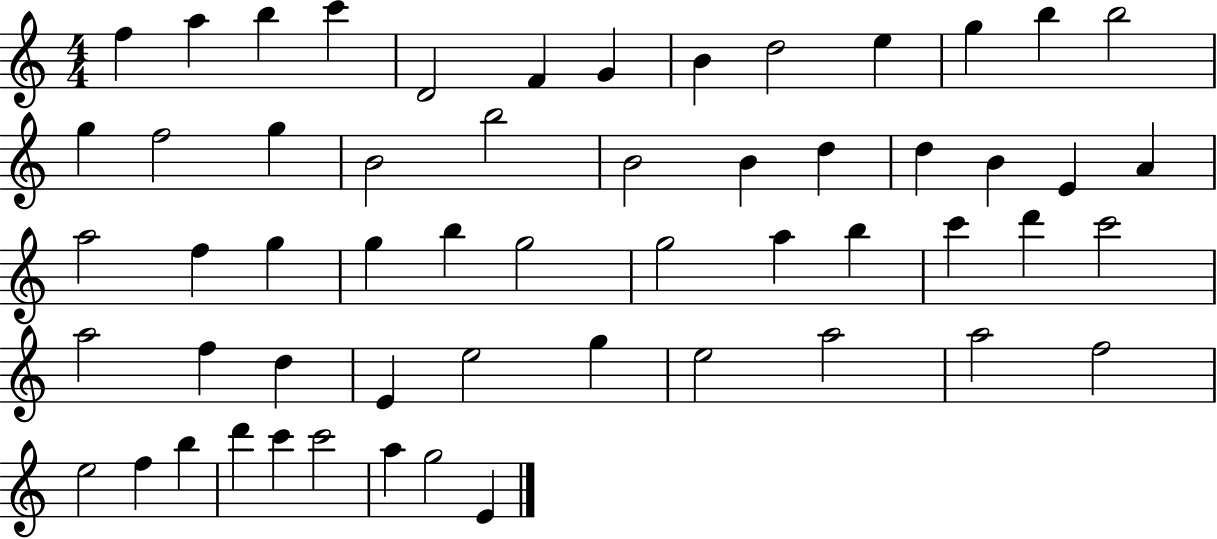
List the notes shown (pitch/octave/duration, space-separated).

F5/q A5/q B5/q C6/q D4/h F4/q G4/q B4/q D5/h E5/q G5/q B5/q B5/h G5/q F5/h G5/q B4/h B5/h B4/h B4/q D5/q D5/q B4/q E4/q A4/q A5/h F5/q G5/q G5/q B5/q G5/h G5/h A5/q B5/q C6/q D6/q C6/h A5/h F5/q D5/q E4/q E5/h G5/q E5/h A5/h A5/h F5/h E5/h F5/q B5/q D6/q C6/q C6/h A5/q G5/h E4/q